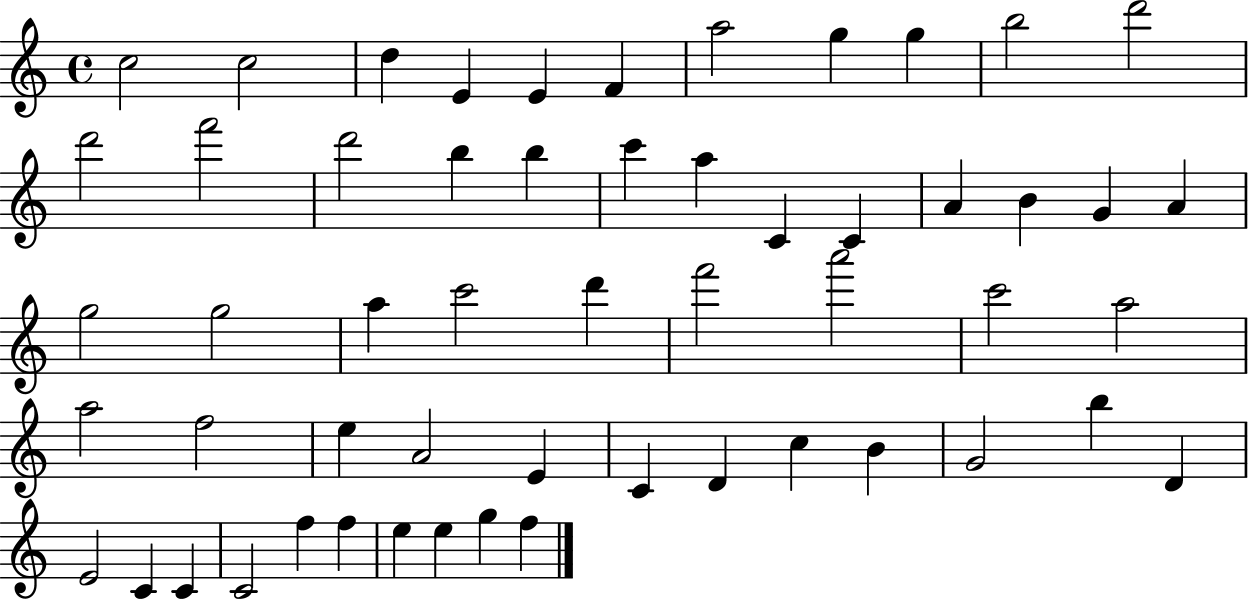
X:1
T:
M:C
L:1/8
K:C
c4 c4 | d2 E2 E2 F2 | a4 g2 g2 | b4 d'4 |
d'4 f'4 | d'4 b2 b2 | c'2 a2 C2 C2 | A2 B2 G2 A2 |
g4 g4 | a2 c'4 d'2 | f'4 a'4 | c'4 a4 |
a4 f4 | e2 A4 E2 | C2 D2 c2 B2 | G4 b2 D2 |
E4 C2 C2 | C4 f2 f2 | e2 e2 g2 f2 |]